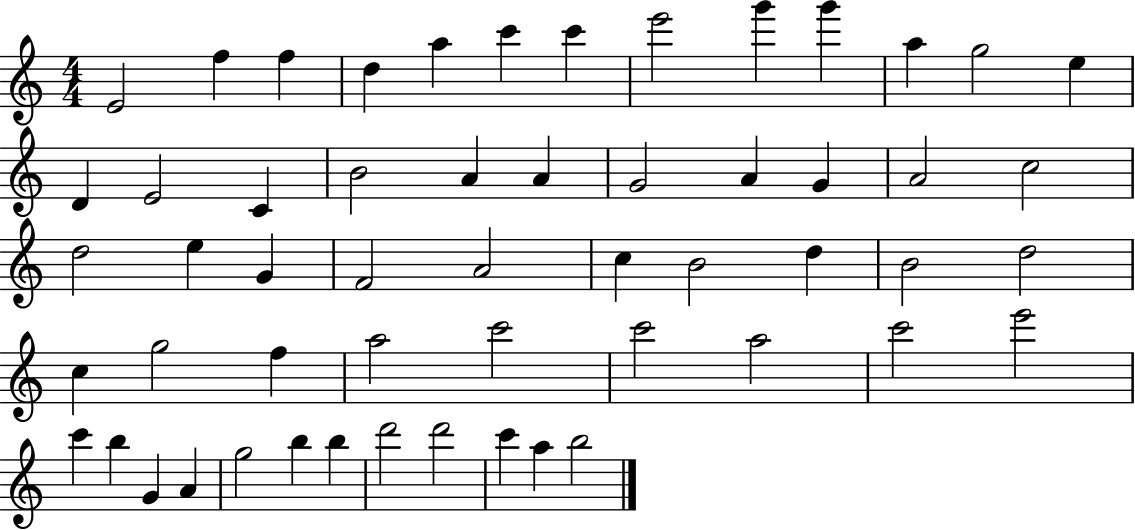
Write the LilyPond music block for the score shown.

{
  \clef treble
  \numericTimeSignature
  \time 4/4
  \key c \major
  e'2 f''4 f''4 | d''4 a''4 c'''4 c'''4 | e'''2 g'''4 g'''4 | a''4 g''2 e''4 | \break d'4 e'2 c'4 | b'2 a'4 a'4 | g'2 a'4 g'4 | a'2 c''2 | \break d''2 e''4 g'4 | f'2 a'2 | c''4 b'2 d''4 | b'2 d''2 | \break c''4 g''2 f''4 | a''2 c'''2 | c'''2 a''2 | c'''2 e'''2 | \break c'''4 b''4 g'4 a'4 | g''2 b''4 b''4 | d'''2 d'''2 | c'''4 a''4 b''2 | \break \bar "|."
}